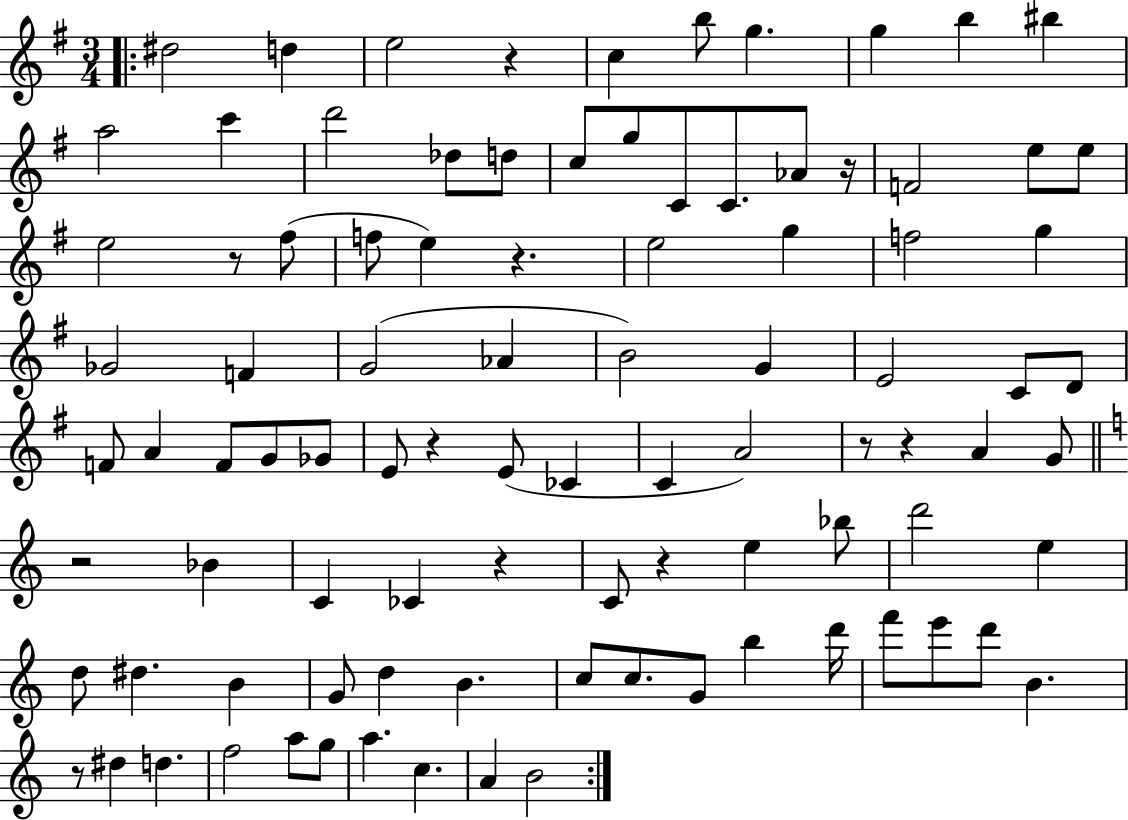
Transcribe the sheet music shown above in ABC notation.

X:1
T:
M:3/4
L:1/8
K:G
|: ^d4 =d2 | e4 z2 | c2 b g3 | g2 b2 ^b2 |
a4 c'2 | d'4 _d =d | c g C C3/2 _A z/2 | =F4 e e |
e4 z (f | =f e2) z3 | e4 g2 | =f4 g2 |
_G4 =F2 | (G4 _A2 | B4) G2 | E4 C D |
=F A2 =F G _G | E z2 (E _C2 | C2 A4) | z z2 A2 G ||
K:C
z4 _B2 | C2 _C2 z2 | C z2 e2 _b | d'4 e2 |
d ^d3 B2 | G d2 B3 | c c3/2 G b2 d'/2 | f' e' d' B3 |
z ^d2 =d3 | f4 a g | a3 c3 | A2 B4 :|